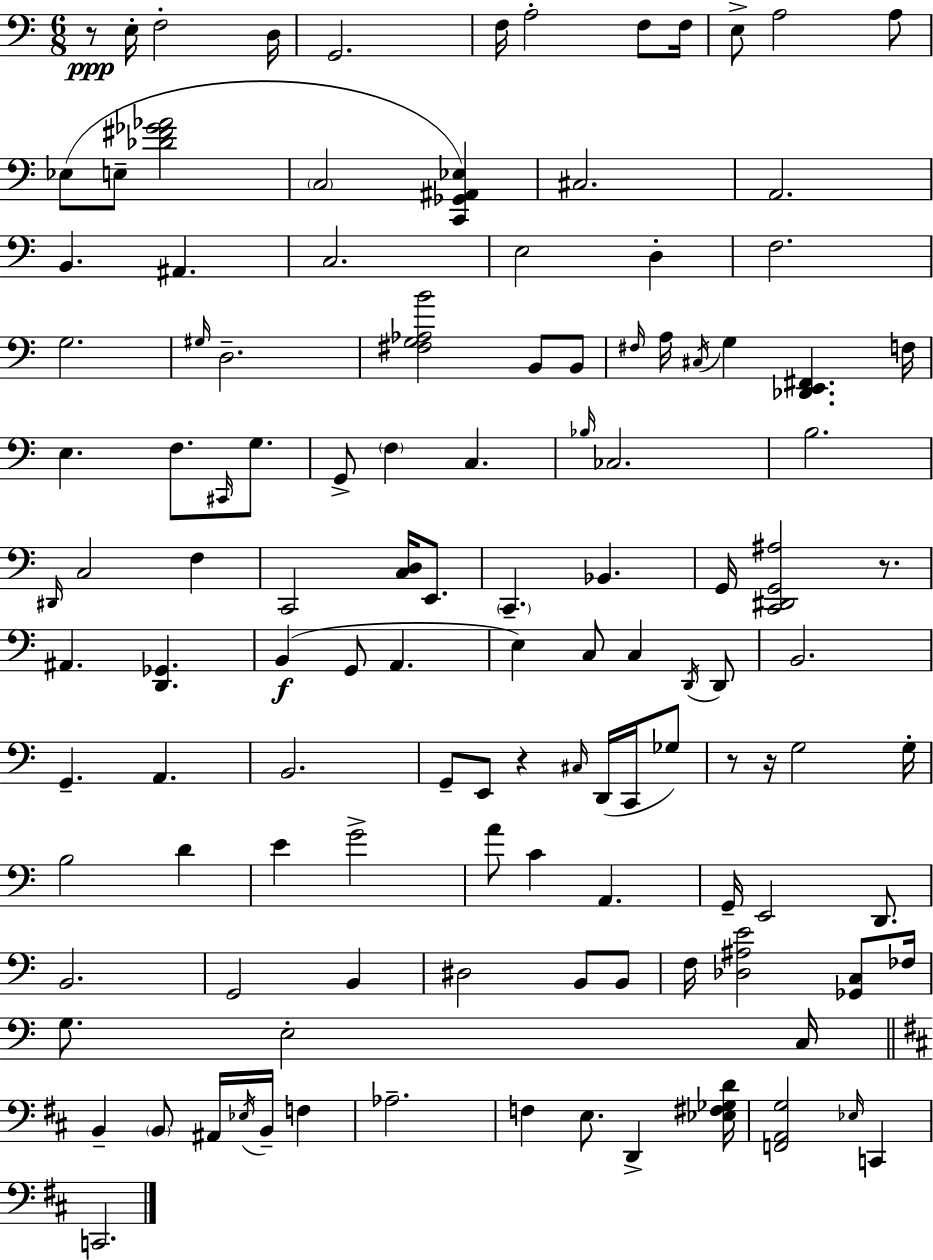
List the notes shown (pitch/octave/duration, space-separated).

R/e E3/s F3/h D3/s G2/h. F3/s A3/h F3/e F3/s E3/e A3/h A3/e Eb3/e E3/e [Db4,F#4,Gb4,Ab4]/h C3/h [C2,Gb2,A#2,Eb3]/q C#3/h. A2/h. B2/q. A#2/q. C3/h. E3/h D3/q F3/h. G3/h. {G#3/s} D3/h. [F#3,G3,Ab3,B4]/h B2/e B2/e {F#3/s} A3/s {C#3/s} G3/q [Db2,E2,F#2]/q. F3/s E3/q. F3/e. {C#2/s} G3/e. G2/e F3/q C3/q. {Bb3/s} Cb3/h. B3/h. {D#2/s} C3/h F3/q C2/h [C3,D3]/s E2/e. C2/q. Bb2/q. G2/s [C2,D#2,G2,A#3]/h R/e. A#2/q. [D2,Gb2]/q. B2/q G2/e A2/q. E3/q C3/e C3/q {D2/s} D2/e B2/h. G2/q. A2/q. B2/h. G2/e E2/e R/q {C#3/s} D2/s C2/s Gb3/e R/e R/s G3/h G3/s B3/h D4/q E4/q G4/h A4/e C4/q A2/q. G2/s E2/h D2/e. B2/h. G2/h B2/q D#3/h B2/e B2/e F3/s [Db3,A#3,E4]/h [Gb2,C3]/e Fb3/s G3/e. E3/h C3/s B2/q B2/e A#2/s {Eb3/s} B2/s F3/q Ab3/h. F3/q E3/e. D2/q [Eb3,F#3,Gb3,D4]/s [F2,A2,G3]/h {Eb3/s} C2/q C2/h.